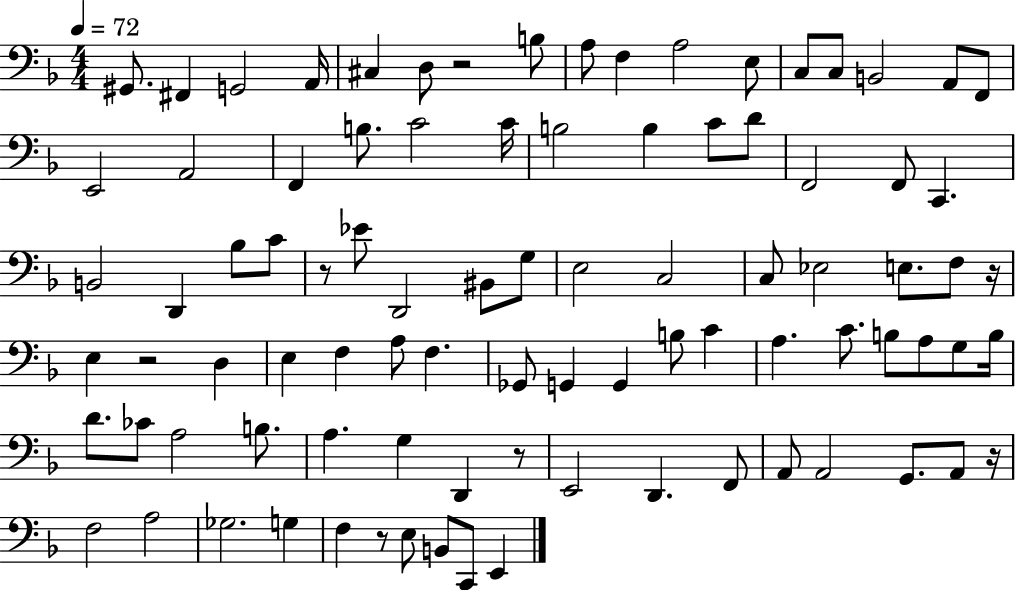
{
  \clef bass
  \numericTimeSignature
  \time 4/4
  \key f \major
  \tempo 4 = 72
  gis,8. fis,4 g,2 a,16 | cis4 d8 r2 b8 | a8 f4 a2 e8 | c8 c8 b,2 a,8 f,8 | \break e,2 a,2 | f,4 b8. c'2 c'16 | b2 b4 c'8 d'8 | f,2 f,8 c,4. | \break b,2 d,4 bes8 c'8 | r8 ees'8 d,2 bis,8 g8 | e2 c2 | c8 ees2 e8. f8 r16 | \break e4 r2 d4 | e4 f4 a8 f4. | ges,8 g,4 g,4 b8 c'4 | a4. c'8. b8 a8 g8 b16 | \break d'8. ces'8 a2 b8. | a4. g4 d,4 r8 | e,2 d,4. f,8 | a,8 a,2 g,8. a,8 r16 | \break f2 a2 | ges2. g4 | f4 r8 e8 b,8 c,8 e,4 | \bar "|."
}